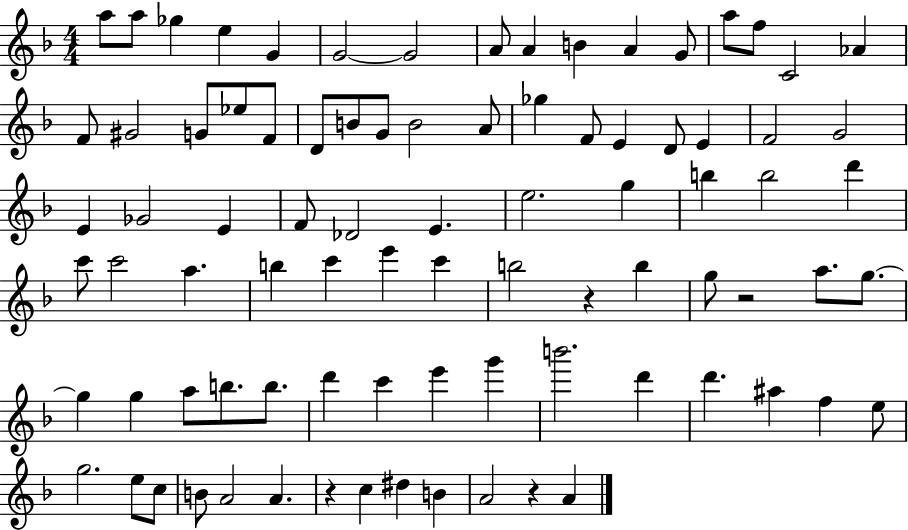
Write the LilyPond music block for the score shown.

{
  \clef treble
  \numericTimeSignature
  \time 4/4
  \key f \major
  a''8 a''8 ges''4 e''4 g'4 | g'2~ g'2 | a'8 a'4 b'4 a'4 g'8 | a''8 f''8 c'2 aes'4 | \break f'8 gis'2 g'8 ees''8 f'8 | d'8 b'8 g'8 b'2 a'8 | ges''4 f'8 e'4 d'8 e'4 | f'2 g'2 | \break e'4 ges'2 e'4 | f'8 des'2 e'4. | e''2. g''4 | b''4 b''2 d'''4 | \break c'''8 c'''2 a''4. | b''4 c'''4 e'''4 c'''4 | b''2 r4 b''4 | g''8 r2 a''8. g''8.~ | \break g''4 g''4 a''8 b''8. b''8. | d'''4 c'''4 e'''4 g'''4 | b'''2. d'''4 | d'''4. ais''4 f''4 e''8 | \break g''2. e''8 c''8 | b'8 a'2 a'4. | r4 c''4 dis''4 b'4 | a'2 r4 a'4 | \break \bar "|."
}